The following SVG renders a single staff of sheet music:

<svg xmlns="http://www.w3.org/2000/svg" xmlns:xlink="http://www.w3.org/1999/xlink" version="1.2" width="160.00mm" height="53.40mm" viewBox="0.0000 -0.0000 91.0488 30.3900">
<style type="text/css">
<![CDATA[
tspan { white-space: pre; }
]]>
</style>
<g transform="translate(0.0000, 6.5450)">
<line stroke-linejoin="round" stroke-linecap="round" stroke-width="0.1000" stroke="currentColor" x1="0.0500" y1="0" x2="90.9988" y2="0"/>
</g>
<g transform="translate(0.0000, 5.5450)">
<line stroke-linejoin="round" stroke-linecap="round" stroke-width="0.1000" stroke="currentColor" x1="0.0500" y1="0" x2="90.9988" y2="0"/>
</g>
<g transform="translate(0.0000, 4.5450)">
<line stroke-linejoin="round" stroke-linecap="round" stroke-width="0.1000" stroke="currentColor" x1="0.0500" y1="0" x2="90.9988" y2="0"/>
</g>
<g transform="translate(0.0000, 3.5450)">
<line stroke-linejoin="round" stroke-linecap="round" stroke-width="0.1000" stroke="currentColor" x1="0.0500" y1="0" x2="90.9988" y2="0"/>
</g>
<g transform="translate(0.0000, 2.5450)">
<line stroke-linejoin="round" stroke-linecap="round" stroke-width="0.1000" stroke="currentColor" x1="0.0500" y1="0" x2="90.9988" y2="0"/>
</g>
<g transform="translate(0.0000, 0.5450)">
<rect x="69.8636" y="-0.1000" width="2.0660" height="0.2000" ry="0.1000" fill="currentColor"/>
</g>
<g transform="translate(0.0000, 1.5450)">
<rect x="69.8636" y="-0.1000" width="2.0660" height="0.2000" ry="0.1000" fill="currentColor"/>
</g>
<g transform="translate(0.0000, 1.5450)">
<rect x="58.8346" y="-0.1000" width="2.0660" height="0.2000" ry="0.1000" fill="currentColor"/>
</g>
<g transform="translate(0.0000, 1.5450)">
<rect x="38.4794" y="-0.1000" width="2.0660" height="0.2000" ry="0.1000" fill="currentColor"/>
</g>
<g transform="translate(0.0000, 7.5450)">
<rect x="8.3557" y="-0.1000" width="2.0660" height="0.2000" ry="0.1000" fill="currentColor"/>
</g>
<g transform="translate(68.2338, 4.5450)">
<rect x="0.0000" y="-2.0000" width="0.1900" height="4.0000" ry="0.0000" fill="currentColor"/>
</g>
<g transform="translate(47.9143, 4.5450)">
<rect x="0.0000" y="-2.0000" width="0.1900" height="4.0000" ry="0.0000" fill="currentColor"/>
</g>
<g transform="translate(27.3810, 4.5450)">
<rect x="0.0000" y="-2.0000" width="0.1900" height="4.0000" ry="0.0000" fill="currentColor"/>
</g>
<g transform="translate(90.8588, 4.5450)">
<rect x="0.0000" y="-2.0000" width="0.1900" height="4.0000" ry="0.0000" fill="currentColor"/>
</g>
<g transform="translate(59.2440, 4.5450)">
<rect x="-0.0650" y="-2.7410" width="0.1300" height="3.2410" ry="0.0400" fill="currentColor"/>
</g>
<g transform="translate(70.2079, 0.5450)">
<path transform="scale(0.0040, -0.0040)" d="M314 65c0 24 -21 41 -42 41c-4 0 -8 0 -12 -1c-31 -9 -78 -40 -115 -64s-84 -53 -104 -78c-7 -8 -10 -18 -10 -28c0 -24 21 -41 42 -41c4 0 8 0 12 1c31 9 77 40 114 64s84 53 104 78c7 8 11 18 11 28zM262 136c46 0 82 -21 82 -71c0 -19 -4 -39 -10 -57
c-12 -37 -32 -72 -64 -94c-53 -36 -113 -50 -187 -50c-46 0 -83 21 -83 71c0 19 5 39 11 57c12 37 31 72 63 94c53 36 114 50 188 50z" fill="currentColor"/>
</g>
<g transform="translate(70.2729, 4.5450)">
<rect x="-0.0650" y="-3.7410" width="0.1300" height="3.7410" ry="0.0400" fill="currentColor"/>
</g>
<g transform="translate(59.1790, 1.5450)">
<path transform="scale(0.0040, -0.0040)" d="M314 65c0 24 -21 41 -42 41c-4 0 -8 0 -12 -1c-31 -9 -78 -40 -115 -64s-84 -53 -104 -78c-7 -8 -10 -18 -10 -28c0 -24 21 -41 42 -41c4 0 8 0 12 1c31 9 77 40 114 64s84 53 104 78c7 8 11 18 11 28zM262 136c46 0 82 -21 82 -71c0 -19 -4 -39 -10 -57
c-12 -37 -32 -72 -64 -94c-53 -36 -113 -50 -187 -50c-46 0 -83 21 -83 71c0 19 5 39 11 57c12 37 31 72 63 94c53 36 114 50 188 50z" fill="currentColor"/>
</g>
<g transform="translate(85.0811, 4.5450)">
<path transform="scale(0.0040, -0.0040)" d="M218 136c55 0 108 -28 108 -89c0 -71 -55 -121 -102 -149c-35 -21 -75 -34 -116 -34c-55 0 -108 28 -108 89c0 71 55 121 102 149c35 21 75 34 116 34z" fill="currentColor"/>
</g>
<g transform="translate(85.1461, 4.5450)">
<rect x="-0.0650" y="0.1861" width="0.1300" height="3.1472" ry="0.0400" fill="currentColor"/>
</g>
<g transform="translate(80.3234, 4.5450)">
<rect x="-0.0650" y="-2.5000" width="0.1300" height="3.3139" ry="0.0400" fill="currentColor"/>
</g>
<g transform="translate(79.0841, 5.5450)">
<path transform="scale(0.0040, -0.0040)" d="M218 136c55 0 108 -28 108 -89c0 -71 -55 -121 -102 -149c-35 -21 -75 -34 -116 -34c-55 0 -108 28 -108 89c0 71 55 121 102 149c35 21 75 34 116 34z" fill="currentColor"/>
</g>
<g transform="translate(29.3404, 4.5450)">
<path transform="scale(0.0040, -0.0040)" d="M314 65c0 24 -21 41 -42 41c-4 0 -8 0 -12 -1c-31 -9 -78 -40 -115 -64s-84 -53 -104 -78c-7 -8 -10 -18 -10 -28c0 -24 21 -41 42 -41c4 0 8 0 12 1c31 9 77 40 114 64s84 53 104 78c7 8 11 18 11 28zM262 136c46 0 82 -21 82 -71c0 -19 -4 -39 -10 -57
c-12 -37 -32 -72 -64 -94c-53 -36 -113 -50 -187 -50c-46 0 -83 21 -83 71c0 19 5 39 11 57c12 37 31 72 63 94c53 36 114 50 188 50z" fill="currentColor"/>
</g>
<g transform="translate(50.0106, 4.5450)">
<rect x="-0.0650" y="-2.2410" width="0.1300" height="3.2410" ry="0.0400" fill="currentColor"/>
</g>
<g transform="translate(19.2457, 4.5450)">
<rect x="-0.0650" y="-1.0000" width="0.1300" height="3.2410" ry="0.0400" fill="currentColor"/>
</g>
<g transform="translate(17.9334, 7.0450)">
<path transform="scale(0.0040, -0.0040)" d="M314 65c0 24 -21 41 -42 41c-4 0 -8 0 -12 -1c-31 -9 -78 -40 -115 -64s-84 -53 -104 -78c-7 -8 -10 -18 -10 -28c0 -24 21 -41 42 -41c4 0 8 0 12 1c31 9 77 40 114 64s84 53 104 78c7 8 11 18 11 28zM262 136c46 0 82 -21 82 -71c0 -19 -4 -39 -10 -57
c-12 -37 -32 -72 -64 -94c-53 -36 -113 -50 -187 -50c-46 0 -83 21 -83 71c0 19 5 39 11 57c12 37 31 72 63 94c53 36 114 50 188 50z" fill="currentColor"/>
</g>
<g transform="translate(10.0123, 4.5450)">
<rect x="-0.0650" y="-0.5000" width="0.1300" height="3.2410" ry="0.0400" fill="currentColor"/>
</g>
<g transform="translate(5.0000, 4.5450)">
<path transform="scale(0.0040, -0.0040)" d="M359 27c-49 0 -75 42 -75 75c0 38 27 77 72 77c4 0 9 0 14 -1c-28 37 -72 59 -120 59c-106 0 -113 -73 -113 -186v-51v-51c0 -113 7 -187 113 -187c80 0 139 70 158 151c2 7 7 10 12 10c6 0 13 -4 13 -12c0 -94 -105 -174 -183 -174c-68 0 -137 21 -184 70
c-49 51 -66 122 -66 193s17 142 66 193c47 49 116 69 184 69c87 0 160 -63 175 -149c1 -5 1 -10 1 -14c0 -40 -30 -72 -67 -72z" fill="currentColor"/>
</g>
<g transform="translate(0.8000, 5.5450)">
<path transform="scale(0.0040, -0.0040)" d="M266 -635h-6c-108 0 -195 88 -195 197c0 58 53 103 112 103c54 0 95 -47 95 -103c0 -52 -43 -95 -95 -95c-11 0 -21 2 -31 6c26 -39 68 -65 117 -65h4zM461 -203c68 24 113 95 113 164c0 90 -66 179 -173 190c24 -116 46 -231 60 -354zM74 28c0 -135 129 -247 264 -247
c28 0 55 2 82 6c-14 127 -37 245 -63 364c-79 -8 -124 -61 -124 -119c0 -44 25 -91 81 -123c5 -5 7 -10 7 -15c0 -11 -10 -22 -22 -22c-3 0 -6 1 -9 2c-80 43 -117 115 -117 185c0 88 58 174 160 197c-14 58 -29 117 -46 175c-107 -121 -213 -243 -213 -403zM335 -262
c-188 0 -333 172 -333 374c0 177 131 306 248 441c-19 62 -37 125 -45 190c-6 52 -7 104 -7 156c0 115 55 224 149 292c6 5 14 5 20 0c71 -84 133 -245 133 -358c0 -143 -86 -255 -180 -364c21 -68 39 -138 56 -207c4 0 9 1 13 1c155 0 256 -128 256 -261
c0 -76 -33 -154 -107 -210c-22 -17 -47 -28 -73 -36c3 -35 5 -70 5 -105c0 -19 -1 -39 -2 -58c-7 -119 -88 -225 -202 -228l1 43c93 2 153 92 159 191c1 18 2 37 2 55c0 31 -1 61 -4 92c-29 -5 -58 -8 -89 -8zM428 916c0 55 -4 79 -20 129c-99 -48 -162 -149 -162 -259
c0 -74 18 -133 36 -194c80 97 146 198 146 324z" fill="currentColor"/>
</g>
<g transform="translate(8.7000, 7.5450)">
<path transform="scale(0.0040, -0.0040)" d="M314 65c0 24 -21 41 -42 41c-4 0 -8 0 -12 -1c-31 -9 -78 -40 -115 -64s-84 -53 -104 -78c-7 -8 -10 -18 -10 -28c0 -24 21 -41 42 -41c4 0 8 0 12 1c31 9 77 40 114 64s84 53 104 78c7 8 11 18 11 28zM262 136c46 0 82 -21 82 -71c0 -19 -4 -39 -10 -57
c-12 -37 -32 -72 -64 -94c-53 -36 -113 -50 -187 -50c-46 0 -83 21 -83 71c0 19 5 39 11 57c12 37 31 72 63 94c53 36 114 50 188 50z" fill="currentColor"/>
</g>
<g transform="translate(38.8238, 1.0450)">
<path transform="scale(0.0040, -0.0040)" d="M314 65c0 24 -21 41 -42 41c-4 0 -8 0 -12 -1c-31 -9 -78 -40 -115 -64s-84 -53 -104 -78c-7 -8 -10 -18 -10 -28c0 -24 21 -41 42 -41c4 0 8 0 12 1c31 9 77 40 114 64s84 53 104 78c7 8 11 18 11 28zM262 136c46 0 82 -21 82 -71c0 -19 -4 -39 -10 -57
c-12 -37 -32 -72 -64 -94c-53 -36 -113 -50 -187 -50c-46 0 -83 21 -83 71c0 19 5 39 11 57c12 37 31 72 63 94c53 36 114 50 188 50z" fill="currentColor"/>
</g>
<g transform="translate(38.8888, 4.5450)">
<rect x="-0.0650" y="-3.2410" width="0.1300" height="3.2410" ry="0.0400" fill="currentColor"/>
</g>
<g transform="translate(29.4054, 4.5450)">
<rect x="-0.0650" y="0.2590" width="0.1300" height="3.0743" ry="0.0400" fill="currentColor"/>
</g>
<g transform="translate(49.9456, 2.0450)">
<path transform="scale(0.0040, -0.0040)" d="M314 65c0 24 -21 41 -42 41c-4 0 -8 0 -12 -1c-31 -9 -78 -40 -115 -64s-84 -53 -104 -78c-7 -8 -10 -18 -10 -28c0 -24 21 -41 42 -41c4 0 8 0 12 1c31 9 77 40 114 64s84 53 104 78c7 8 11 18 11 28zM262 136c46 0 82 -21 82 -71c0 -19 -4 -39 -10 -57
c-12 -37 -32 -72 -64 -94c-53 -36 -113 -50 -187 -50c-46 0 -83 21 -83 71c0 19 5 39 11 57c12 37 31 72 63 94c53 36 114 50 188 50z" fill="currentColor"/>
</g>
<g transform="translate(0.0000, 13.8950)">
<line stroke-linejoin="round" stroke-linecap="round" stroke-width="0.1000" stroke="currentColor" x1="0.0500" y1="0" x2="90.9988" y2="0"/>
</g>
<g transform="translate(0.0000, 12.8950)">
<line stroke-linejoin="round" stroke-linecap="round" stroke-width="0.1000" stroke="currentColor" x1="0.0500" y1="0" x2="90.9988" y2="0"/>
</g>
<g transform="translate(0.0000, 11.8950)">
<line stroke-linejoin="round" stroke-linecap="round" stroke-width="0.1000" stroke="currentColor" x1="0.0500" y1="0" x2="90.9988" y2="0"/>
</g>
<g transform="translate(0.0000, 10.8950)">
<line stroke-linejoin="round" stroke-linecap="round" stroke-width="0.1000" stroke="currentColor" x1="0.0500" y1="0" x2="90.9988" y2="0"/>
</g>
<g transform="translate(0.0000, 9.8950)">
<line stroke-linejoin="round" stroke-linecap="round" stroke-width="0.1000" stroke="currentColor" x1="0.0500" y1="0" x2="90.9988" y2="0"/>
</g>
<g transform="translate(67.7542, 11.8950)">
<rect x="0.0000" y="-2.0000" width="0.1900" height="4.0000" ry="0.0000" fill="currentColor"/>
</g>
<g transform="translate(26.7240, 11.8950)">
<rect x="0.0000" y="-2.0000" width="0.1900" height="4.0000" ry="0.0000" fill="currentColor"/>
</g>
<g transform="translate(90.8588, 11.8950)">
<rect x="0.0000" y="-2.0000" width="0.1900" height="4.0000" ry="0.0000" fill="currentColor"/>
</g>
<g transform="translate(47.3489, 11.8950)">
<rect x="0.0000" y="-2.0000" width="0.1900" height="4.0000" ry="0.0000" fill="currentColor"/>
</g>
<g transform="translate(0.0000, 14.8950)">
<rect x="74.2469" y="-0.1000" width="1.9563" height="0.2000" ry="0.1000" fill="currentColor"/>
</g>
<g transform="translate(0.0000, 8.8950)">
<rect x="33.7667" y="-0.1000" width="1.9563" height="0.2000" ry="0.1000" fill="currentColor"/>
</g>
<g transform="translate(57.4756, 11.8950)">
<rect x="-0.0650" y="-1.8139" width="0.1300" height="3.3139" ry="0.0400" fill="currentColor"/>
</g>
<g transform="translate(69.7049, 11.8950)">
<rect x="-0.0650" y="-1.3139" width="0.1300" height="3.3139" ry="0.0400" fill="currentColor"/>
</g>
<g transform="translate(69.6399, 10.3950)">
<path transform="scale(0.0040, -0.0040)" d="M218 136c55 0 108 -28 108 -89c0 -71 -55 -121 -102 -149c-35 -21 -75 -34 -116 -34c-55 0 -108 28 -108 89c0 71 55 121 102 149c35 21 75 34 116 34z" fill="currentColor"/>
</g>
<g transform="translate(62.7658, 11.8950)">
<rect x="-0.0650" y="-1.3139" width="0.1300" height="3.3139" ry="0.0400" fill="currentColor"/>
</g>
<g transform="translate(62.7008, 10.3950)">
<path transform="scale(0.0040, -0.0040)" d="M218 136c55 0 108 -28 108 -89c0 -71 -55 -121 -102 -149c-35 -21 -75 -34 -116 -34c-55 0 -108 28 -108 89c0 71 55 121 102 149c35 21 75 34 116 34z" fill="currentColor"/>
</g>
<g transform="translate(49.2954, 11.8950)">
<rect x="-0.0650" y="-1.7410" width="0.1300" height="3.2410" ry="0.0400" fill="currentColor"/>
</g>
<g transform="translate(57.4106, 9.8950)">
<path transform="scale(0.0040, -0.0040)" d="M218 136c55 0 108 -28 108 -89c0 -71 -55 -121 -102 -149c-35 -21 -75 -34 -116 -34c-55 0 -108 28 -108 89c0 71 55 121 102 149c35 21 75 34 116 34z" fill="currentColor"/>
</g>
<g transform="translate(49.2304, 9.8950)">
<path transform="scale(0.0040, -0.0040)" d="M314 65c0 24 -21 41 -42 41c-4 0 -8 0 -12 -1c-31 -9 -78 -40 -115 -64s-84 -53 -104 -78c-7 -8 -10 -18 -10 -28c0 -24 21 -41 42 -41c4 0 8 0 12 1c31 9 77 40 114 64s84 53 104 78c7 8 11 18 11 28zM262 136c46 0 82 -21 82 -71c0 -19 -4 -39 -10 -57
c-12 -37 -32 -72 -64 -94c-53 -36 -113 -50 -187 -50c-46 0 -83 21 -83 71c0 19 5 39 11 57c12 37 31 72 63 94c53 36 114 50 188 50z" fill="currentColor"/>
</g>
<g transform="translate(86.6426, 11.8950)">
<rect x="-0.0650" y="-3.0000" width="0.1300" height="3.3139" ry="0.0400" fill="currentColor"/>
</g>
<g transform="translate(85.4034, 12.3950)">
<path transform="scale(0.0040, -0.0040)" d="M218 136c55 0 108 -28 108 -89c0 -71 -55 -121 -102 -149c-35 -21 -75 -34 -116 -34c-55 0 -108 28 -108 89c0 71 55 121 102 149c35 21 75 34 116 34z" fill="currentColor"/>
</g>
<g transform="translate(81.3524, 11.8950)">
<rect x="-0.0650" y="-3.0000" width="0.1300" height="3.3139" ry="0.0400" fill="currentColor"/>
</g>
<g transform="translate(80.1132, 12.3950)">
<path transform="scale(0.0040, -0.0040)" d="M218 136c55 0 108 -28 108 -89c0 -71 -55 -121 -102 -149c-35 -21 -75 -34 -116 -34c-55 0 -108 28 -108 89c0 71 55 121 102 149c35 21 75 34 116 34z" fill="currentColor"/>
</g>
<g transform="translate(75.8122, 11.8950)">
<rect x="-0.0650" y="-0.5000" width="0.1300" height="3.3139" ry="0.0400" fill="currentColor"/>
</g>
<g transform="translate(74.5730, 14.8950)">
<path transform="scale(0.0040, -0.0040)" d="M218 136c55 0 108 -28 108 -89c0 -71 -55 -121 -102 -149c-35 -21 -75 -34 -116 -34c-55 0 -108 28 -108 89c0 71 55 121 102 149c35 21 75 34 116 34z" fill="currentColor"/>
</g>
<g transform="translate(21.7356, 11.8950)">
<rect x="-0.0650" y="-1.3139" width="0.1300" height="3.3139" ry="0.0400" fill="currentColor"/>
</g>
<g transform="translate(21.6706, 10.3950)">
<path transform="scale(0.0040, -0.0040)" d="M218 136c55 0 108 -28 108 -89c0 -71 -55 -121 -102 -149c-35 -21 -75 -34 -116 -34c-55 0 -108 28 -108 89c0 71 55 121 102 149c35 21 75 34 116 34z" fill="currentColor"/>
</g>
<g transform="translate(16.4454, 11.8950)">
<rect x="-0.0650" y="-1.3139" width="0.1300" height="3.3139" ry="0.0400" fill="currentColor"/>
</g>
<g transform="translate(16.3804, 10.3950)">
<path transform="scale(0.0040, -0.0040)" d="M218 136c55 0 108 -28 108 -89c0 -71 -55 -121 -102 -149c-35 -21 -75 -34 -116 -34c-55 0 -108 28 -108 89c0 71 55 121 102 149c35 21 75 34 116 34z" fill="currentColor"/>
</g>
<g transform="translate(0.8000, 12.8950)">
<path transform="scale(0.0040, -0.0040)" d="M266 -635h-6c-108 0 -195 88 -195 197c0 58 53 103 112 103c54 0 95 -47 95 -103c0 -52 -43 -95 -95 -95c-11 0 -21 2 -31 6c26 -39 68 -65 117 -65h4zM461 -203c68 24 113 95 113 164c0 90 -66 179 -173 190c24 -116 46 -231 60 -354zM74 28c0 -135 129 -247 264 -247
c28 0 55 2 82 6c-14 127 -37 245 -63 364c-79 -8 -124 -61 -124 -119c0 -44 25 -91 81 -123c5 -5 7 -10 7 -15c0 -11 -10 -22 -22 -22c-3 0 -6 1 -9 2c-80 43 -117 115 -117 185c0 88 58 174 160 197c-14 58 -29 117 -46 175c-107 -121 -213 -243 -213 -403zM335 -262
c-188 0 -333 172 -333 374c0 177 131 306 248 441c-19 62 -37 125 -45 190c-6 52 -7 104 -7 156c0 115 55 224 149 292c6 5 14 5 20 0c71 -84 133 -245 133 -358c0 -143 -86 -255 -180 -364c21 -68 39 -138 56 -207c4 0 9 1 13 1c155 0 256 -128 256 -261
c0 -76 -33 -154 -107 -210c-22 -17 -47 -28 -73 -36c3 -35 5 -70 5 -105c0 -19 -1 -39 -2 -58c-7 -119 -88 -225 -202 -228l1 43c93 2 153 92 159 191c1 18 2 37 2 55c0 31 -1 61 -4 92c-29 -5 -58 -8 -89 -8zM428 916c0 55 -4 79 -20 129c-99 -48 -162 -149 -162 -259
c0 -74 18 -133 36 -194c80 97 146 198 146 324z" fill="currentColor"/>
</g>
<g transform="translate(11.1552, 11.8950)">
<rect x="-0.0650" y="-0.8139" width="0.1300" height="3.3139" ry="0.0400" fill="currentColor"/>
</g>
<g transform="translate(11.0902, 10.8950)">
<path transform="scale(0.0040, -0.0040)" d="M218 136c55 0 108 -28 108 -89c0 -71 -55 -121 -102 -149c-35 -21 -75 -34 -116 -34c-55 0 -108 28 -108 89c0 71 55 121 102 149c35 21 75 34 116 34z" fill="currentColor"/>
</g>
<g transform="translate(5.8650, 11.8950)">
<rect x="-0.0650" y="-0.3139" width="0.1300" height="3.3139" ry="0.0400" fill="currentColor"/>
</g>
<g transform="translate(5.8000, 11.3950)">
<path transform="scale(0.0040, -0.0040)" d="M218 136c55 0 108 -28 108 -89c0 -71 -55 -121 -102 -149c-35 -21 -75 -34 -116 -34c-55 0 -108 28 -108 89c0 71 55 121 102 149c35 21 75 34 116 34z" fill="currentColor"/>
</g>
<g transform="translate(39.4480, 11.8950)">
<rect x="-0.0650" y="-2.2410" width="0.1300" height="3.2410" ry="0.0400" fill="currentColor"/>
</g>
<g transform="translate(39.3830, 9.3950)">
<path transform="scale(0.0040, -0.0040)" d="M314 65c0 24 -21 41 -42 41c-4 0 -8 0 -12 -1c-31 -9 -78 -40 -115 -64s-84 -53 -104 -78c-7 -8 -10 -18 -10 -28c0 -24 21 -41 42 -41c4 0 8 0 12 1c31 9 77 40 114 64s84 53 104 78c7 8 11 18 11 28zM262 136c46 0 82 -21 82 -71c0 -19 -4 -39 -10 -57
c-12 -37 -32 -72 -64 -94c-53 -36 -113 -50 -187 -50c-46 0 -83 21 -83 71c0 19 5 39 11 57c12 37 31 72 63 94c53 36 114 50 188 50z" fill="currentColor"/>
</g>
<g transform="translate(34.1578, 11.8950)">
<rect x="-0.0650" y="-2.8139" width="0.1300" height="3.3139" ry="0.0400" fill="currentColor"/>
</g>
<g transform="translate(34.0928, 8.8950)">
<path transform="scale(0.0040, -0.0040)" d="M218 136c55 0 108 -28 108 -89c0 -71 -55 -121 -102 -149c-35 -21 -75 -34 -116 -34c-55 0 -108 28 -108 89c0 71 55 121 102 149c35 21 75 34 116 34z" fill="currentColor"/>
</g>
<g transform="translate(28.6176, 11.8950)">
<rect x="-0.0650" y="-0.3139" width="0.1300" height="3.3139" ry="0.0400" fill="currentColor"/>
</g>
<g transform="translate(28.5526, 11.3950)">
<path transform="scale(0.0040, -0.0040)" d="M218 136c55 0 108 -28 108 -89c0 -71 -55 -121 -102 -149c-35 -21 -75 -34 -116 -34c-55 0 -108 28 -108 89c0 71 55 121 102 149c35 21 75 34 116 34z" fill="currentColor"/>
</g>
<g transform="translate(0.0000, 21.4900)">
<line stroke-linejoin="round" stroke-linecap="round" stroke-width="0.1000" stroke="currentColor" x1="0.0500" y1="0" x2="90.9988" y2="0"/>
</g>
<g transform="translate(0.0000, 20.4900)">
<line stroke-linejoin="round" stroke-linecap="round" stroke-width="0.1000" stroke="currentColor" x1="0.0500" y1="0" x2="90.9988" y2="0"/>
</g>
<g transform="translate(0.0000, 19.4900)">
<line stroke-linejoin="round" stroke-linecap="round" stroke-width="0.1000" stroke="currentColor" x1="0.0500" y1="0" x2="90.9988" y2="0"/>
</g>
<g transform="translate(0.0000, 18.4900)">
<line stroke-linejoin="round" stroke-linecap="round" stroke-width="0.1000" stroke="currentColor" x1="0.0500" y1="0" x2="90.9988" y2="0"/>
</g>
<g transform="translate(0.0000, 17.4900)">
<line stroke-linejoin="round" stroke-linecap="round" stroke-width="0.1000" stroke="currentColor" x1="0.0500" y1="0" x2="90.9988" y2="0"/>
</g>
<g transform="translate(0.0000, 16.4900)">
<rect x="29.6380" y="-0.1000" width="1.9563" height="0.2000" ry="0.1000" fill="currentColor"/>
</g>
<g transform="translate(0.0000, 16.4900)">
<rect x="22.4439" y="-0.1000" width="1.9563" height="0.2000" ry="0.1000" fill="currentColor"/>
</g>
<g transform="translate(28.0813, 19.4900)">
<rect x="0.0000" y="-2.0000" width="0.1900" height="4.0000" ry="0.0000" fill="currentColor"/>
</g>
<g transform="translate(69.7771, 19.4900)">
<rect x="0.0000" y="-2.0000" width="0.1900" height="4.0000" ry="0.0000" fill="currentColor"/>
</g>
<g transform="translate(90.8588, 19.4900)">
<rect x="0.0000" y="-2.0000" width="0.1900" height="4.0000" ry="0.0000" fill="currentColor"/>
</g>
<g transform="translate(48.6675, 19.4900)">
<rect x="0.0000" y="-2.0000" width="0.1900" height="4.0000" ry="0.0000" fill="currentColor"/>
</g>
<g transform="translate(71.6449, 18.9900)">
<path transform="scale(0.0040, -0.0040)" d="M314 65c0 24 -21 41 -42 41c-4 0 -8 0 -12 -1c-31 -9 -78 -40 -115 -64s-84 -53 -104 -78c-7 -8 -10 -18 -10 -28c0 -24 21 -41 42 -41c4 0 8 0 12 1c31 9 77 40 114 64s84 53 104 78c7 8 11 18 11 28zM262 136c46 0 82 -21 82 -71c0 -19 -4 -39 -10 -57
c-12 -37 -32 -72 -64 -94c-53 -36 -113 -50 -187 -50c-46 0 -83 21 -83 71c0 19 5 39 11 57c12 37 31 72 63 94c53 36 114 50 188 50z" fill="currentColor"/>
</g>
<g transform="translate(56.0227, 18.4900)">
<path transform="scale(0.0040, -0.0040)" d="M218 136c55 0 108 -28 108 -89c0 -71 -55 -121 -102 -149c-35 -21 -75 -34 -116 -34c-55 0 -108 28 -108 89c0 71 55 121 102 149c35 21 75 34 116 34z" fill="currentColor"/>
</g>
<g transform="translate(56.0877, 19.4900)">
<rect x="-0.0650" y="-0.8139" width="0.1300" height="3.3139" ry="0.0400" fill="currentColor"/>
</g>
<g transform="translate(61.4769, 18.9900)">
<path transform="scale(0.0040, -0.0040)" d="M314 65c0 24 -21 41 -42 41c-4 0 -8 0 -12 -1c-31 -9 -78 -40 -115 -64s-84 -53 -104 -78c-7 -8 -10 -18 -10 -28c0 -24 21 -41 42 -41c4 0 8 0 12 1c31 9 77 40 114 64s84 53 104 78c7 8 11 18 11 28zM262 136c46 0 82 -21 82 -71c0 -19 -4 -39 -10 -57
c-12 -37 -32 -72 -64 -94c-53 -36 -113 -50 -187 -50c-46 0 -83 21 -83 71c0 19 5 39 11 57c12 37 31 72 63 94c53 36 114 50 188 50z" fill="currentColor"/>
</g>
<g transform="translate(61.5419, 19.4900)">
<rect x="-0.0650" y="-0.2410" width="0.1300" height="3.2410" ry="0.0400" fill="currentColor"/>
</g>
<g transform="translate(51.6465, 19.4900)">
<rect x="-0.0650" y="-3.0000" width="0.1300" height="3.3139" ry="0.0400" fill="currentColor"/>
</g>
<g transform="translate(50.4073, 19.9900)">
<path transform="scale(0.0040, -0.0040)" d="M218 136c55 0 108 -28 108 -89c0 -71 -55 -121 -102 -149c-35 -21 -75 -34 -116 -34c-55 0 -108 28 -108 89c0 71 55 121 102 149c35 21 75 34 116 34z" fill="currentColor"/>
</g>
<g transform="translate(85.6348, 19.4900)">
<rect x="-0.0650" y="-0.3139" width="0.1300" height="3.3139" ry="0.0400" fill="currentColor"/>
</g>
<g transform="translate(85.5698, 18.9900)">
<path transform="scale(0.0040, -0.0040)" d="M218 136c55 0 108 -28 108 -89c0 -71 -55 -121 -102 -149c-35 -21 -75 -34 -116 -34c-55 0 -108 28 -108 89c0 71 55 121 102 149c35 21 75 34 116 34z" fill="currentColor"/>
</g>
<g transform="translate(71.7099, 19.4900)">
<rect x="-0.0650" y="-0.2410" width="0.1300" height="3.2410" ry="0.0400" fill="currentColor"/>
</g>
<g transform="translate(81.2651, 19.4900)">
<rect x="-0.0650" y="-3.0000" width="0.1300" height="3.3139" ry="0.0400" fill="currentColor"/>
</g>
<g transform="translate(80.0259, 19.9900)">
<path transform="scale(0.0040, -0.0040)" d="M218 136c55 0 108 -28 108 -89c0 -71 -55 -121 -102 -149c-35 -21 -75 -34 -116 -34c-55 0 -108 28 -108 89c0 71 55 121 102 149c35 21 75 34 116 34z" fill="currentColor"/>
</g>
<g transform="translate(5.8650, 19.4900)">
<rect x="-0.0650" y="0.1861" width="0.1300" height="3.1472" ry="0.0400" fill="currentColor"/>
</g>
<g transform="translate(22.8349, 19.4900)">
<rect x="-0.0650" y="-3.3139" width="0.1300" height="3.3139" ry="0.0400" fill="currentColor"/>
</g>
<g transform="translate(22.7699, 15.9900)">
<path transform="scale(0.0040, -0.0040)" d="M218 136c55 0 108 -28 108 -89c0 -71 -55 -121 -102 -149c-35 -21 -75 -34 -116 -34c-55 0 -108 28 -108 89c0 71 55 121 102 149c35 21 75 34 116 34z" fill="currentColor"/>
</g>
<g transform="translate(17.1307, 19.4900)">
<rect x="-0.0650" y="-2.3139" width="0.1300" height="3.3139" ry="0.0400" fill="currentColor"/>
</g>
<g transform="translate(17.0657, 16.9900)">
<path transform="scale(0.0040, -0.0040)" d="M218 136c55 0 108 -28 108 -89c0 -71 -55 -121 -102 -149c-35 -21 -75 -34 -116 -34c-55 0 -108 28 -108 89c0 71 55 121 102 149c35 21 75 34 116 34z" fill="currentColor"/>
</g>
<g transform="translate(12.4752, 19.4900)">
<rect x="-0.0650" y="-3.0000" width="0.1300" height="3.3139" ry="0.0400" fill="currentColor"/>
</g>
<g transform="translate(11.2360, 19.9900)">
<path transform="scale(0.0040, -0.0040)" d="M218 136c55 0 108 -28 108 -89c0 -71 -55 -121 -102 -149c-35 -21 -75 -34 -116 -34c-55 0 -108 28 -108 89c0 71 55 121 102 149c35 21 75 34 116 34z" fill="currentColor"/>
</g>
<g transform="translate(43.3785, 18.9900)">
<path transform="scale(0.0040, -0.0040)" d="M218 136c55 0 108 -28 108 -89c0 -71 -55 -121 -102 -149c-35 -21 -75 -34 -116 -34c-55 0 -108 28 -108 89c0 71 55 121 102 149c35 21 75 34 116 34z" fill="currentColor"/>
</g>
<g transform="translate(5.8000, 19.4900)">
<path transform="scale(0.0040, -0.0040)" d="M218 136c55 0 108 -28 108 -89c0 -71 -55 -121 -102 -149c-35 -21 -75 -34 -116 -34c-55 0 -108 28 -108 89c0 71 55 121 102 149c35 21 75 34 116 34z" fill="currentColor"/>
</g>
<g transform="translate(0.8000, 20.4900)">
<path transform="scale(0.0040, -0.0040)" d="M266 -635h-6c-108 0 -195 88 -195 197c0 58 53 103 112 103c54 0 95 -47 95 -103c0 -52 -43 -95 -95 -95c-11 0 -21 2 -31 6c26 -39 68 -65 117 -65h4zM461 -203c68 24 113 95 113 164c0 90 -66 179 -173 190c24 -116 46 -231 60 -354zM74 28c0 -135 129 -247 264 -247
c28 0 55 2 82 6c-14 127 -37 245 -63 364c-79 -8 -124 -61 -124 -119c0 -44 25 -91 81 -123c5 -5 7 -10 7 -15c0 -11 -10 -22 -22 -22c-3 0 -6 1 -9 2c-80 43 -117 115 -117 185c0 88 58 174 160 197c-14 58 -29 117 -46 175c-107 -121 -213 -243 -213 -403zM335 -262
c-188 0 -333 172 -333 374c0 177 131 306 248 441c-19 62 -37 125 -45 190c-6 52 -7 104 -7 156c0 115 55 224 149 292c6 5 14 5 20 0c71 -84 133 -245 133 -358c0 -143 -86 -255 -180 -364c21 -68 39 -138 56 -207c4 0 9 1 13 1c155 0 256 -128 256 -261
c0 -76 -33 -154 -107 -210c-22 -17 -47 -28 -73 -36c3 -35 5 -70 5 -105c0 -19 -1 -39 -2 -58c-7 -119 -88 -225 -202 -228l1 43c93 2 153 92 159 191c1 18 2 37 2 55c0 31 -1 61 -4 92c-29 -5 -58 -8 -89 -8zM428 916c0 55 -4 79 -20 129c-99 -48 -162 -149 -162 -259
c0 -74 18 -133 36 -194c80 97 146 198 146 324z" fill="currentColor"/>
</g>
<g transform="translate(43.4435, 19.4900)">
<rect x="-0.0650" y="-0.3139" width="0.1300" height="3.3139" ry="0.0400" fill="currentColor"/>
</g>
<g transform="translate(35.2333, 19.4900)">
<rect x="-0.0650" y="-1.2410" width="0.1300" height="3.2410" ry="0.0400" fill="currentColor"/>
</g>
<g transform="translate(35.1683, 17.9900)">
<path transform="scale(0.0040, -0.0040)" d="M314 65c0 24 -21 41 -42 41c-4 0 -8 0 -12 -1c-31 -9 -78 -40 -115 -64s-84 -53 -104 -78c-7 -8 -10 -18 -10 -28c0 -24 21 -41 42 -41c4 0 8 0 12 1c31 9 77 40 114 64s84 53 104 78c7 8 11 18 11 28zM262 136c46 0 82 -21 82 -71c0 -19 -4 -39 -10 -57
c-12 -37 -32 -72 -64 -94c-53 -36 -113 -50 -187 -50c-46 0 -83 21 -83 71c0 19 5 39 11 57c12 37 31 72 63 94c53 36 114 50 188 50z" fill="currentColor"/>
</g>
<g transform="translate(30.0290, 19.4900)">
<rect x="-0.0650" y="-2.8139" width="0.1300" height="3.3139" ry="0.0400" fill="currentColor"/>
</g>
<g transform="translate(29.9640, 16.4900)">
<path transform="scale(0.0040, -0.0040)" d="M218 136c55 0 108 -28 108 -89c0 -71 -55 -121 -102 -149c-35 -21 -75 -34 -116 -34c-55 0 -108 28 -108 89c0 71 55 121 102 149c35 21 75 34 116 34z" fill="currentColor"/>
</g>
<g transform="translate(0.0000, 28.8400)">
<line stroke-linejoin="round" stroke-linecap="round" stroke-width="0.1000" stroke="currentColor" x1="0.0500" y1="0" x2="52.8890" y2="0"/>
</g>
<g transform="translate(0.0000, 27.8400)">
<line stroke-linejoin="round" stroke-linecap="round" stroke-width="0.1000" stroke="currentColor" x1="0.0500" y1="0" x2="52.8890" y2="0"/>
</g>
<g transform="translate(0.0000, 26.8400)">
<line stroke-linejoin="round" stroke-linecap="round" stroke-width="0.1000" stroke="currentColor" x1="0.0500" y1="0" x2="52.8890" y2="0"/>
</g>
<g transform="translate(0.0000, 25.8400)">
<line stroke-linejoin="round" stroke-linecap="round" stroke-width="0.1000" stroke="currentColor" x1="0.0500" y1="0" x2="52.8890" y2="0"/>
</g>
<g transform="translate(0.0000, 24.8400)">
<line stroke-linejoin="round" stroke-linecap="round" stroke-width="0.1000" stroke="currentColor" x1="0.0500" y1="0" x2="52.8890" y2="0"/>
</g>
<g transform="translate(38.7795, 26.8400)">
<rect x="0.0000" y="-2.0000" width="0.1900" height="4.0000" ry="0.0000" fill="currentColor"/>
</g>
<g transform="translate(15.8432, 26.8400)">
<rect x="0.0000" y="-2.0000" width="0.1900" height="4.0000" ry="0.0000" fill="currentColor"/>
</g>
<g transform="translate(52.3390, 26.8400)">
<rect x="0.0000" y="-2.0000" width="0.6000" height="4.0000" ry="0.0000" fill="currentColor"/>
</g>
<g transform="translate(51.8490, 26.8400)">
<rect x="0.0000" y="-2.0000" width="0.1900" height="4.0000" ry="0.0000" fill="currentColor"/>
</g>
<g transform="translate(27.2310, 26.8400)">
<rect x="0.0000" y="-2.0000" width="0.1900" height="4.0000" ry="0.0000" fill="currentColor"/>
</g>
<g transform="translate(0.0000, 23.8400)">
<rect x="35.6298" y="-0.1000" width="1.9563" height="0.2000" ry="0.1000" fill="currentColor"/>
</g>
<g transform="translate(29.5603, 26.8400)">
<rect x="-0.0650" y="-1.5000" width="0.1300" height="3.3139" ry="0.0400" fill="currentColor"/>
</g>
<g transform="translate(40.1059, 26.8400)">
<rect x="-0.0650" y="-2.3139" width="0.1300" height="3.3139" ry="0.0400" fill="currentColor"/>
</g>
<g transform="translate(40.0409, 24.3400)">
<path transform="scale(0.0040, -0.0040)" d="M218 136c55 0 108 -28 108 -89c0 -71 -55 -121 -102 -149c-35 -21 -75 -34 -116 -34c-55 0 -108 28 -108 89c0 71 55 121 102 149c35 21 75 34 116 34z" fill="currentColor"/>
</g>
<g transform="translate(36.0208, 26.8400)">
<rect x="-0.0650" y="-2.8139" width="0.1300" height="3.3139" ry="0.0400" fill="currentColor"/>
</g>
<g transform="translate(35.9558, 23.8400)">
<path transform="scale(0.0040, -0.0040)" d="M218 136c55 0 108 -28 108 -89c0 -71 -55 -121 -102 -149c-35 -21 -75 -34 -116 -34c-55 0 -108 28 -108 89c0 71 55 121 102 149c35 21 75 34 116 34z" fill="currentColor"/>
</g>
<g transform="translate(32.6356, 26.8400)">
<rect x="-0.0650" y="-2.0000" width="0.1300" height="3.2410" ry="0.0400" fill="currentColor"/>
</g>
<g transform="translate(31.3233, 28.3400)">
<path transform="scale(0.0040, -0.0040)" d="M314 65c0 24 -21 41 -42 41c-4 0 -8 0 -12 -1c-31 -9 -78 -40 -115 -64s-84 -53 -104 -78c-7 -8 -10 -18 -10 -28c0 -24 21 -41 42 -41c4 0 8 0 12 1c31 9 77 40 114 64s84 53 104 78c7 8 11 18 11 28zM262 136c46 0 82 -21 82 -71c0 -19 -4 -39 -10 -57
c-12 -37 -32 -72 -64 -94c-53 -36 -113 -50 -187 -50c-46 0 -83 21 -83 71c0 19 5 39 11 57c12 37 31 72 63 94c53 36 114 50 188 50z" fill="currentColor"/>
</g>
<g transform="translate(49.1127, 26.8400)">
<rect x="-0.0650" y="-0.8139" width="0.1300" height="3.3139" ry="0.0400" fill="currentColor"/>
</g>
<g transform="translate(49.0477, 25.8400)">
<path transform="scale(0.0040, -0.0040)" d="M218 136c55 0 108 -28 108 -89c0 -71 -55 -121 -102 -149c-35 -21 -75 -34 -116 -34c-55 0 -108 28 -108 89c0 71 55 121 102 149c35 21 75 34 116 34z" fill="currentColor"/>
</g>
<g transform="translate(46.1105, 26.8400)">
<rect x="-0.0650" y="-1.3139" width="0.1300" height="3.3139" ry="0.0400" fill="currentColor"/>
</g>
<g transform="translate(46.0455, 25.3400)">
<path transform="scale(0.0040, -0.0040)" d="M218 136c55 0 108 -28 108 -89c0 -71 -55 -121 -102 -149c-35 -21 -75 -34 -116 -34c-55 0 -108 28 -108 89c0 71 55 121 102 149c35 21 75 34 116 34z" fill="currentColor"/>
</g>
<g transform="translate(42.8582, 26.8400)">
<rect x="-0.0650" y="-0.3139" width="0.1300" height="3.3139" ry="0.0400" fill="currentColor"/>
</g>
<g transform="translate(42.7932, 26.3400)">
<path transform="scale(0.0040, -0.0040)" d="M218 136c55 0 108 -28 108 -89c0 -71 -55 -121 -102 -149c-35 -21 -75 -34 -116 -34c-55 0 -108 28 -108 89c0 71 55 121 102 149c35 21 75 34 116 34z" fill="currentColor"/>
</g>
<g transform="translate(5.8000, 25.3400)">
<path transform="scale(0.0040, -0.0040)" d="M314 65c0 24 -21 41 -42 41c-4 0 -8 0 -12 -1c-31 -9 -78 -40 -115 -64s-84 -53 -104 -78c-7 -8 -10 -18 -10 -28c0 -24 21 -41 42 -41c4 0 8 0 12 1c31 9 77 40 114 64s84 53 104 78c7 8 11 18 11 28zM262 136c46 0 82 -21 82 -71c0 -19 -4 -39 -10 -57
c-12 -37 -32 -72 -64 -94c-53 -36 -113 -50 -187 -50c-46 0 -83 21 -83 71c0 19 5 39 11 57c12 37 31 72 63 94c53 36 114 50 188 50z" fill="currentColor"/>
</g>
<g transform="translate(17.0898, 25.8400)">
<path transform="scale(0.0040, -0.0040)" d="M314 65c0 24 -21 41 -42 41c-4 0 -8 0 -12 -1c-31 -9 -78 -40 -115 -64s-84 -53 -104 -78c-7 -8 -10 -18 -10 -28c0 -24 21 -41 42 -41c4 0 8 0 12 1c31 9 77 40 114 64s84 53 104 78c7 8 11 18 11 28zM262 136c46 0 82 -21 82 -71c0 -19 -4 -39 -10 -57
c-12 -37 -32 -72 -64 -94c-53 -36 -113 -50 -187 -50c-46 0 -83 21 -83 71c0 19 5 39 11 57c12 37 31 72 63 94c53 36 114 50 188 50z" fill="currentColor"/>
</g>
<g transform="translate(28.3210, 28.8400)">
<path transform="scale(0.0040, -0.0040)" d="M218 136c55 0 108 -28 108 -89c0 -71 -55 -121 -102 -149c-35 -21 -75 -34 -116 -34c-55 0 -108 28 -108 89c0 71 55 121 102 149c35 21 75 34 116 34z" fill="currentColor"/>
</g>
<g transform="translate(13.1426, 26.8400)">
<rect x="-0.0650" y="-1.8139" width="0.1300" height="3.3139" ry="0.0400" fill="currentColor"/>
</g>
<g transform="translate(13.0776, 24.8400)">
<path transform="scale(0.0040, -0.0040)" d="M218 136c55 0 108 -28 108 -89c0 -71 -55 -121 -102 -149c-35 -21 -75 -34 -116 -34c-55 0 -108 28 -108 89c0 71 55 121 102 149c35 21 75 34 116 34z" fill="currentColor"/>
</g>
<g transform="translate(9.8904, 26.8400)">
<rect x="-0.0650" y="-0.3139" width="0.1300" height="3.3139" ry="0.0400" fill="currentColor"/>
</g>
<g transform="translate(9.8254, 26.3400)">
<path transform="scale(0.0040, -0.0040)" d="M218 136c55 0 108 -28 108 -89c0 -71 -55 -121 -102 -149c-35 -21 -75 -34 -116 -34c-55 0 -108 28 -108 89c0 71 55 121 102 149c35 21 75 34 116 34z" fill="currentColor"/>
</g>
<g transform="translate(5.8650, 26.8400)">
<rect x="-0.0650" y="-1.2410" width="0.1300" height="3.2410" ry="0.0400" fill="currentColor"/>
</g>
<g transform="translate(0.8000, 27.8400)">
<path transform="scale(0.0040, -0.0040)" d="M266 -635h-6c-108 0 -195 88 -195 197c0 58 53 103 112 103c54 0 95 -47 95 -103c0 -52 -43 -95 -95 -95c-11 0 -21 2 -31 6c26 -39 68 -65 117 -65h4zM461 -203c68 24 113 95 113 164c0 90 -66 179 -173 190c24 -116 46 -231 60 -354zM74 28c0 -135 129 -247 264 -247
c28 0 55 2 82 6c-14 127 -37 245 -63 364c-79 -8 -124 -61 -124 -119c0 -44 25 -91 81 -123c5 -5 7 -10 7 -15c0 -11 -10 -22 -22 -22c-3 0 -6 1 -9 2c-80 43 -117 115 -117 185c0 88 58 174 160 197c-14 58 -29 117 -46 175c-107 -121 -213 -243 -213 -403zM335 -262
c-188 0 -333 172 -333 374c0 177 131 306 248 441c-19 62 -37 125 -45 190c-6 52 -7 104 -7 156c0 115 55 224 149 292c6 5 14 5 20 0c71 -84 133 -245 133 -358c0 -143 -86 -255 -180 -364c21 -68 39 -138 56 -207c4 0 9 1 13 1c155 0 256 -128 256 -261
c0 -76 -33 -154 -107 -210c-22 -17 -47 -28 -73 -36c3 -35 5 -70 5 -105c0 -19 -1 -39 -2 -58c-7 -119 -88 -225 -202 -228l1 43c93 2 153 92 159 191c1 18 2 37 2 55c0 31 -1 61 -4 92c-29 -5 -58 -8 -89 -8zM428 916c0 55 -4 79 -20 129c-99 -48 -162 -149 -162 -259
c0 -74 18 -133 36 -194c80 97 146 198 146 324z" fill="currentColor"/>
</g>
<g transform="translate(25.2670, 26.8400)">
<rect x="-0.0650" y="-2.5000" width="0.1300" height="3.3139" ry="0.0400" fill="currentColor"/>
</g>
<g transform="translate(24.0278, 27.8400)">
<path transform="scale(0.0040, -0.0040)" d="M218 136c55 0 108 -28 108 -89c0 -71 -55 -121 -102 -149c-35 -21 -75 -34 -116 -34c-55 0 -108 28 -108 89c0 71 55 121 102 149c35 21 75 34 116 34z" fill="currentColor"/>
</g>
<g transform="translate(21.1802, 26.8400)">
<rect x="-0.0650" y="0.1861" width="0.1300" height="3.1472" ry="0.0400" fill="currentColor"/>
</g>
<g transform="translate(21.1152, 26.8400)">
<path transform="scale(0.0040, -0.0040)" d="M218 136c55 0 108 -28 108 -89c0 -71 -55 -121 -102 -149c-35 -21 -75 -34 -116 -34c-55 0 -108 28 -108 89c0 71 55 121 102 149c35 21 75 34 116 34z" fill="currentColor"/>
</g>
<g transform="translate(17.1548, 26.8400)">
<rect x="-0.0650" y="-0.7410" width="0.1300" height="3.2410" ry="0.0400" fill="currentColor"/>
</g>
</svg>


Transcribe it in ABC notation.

X:1
T:
M:C
L:1/8
K:C
C4 D4 | B4 b4 | g4 a4 | c'4 G2 B2 |
c2 d2 e2 e2 | c2 a2 g4 | f4 f2 e2 | e2 C2 A2 A2 |
B2 A2 g2 b2 | a2 e4 c2 | A2 d2 c4 | c4 A2 c2 |
e4 c2 f2 | d4 B2 G2 | E2 F4 a2 | g2 c2 e2 d2 |]